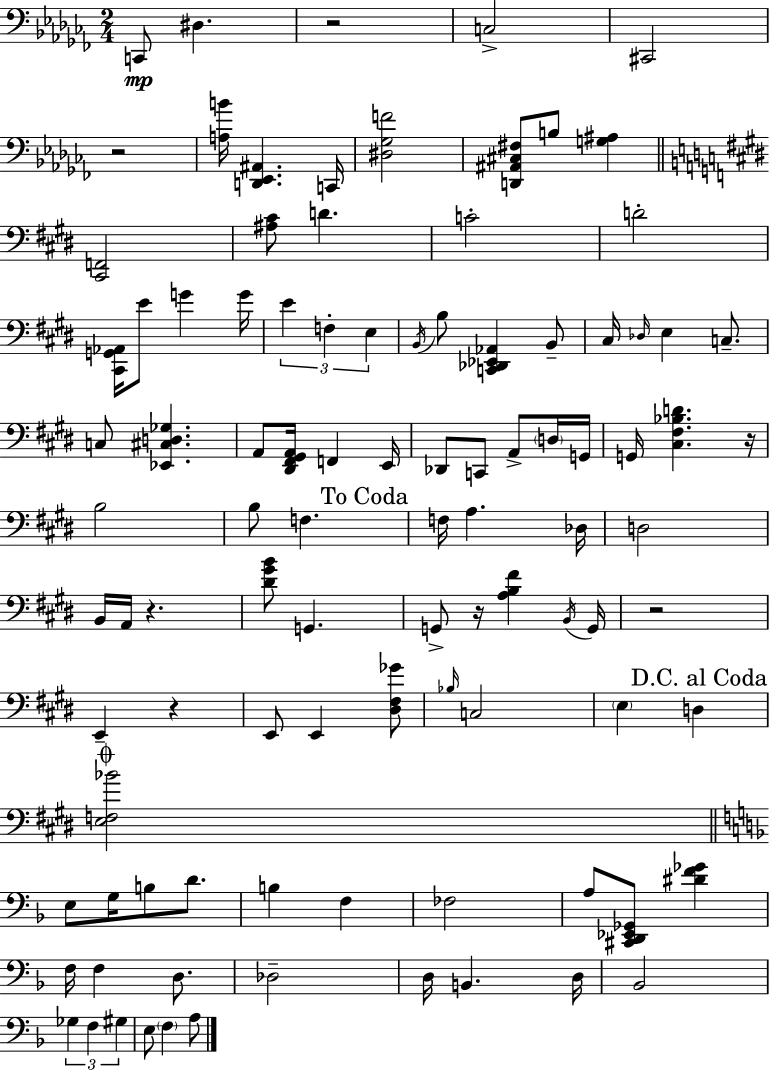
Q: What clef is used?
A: bass